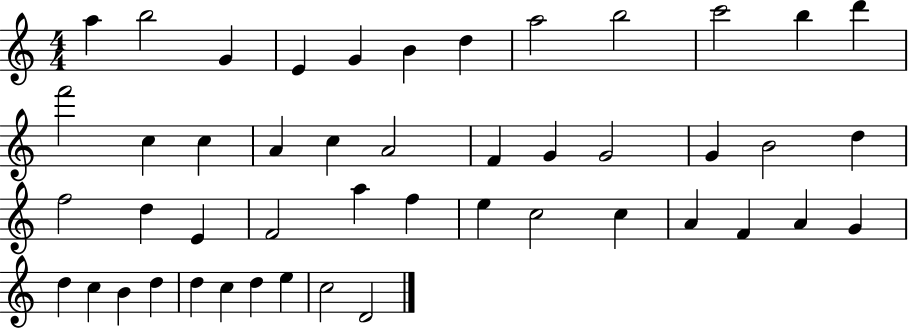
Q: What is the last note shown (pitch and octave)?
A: D4